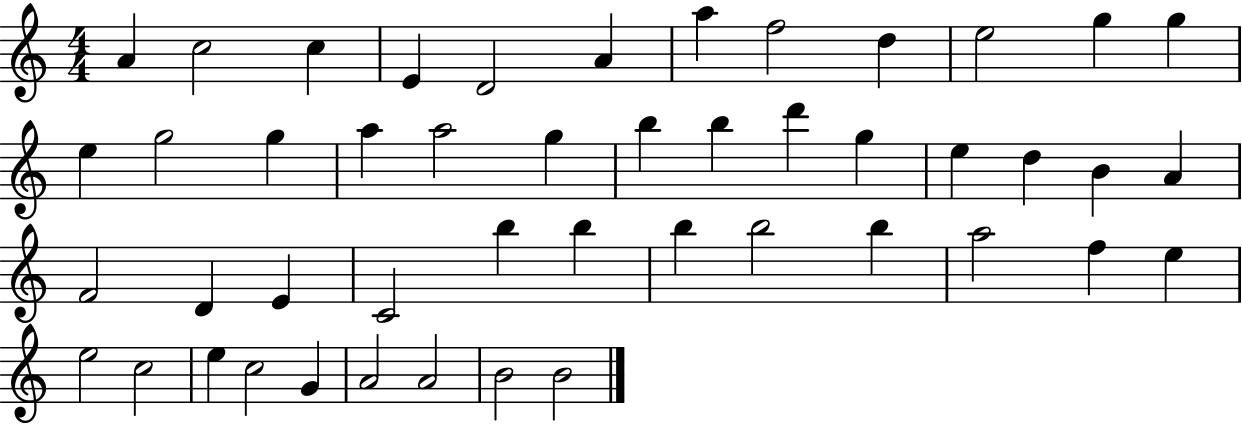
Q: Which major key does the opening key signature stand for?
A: C major